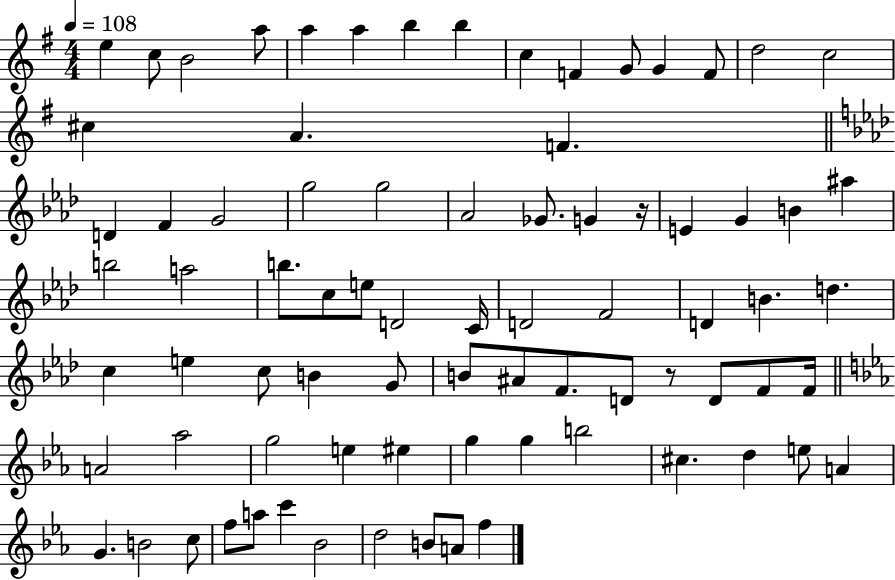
E5/q C5/e B4/h A5/e A5/q A5/q B5/q B5/q C5/q F4/q G4/e G4/q F4/e D5/h C5/h C#5/q A4/q. F4/q. D4/q F4/q G4/h G5/h G5/h Ab4/h Gb4/e. G4/q R/s E4/q G4/q B4/q A#5/q B5/h A5/h B5/e. C5/e E5/e D4/h C4/s D4/h F4/h D4/q B4/q. D5/q. C5/q E5/q C5/e B4/q G4/e B4/e A#4/e F4/e. D4/e R/e D4/e F4/e F4/s A4/h Ab5/h G5/h E5/q E#5/q G5/q G5/q B5/h C#5/q. D5/q E5/e A4/q G4/q. B4/h C5/e F5/e A5/e C6/q Bb4/h D5/h B4/e A4/e F5/q